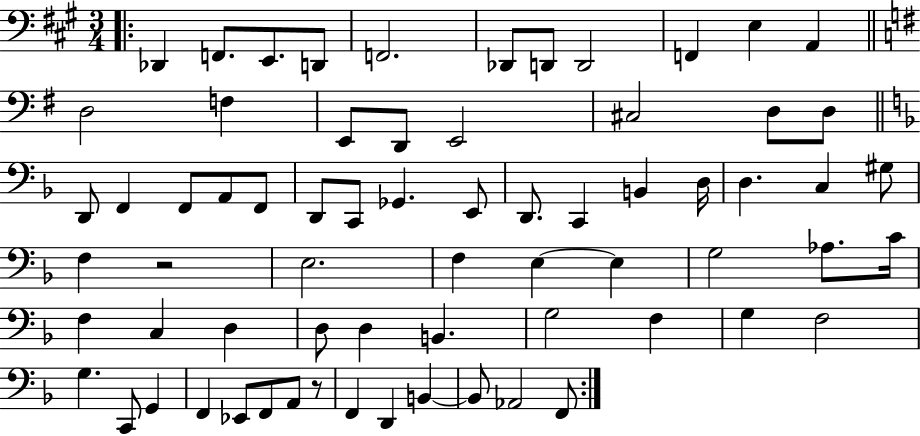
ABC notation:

X:1
T:
M:3/4
L:1/8
K:A clef=bass
|: _D,,2 =F,,3/2 E,,3/2 =D,, | =F,,6 | _D,, =D,, =D,,4 | =F,,2 E,2 A,,2 ||
K:G clef=bass
D,4 =F,2 | E,, D,, E,,4 | ^C,4 D, D, ||
K:F clef=bass
D,, F,,2 F,, A,, F,, | D,, C,, _G,,3 E,, | D,,3/2 C,,2 =B,,2 D,/2 | D,3 C,2 ^G, |
F,2 z4 | E,6 | F,2 E,2- E,2 | G,4 _A,3/2 C/2 |
F,2 C,2 D,2 | D, D,2 =B,,3 | G,4 F,2 | G,2 F,4 |
G,3 C,, G,,2 | F,,2 _E,, F,, A,, z | F,,2 D,,2 =B,,2- | =B,, _A,,4 F,, :|